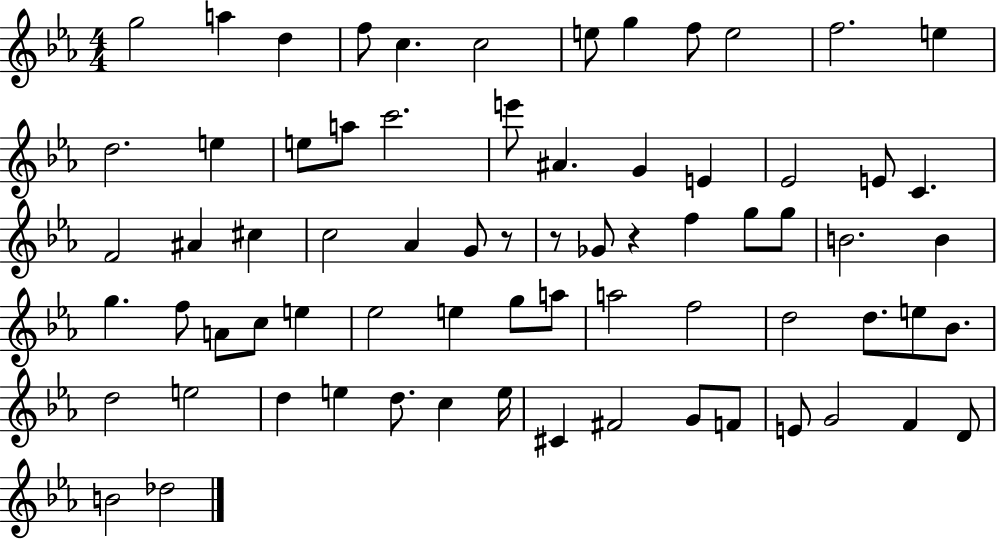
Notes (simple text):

G5/h A5/q D5/q F5/e C5/q. C5/h E5/e G5/q F5/e E5/h F5/h. E5/q D5/h. E5/q E5/e A5/e C6/h. E6/e A#4/q. G4/q E4/q Eb4/h E4/e C4/q. F4/h A#4/q C#5/q C5/h Ab4/q G4/e R/e R/e Gb4/e R/q F5/q G5/e G5/e B4/h. B4/q G5/q. F5/e A4/e C5/e E5/q Eb5/h E5/q G5/e A5/e A5/h F5/h D5/h D5/e. E5/e Bb4/e. D5/h E5/h D5/q E5/q D5/e. C5/q E5/s C#4/q F#4/h G4/e F4/e E4/e G4/h F4/q D4/e B4/h Db5/h